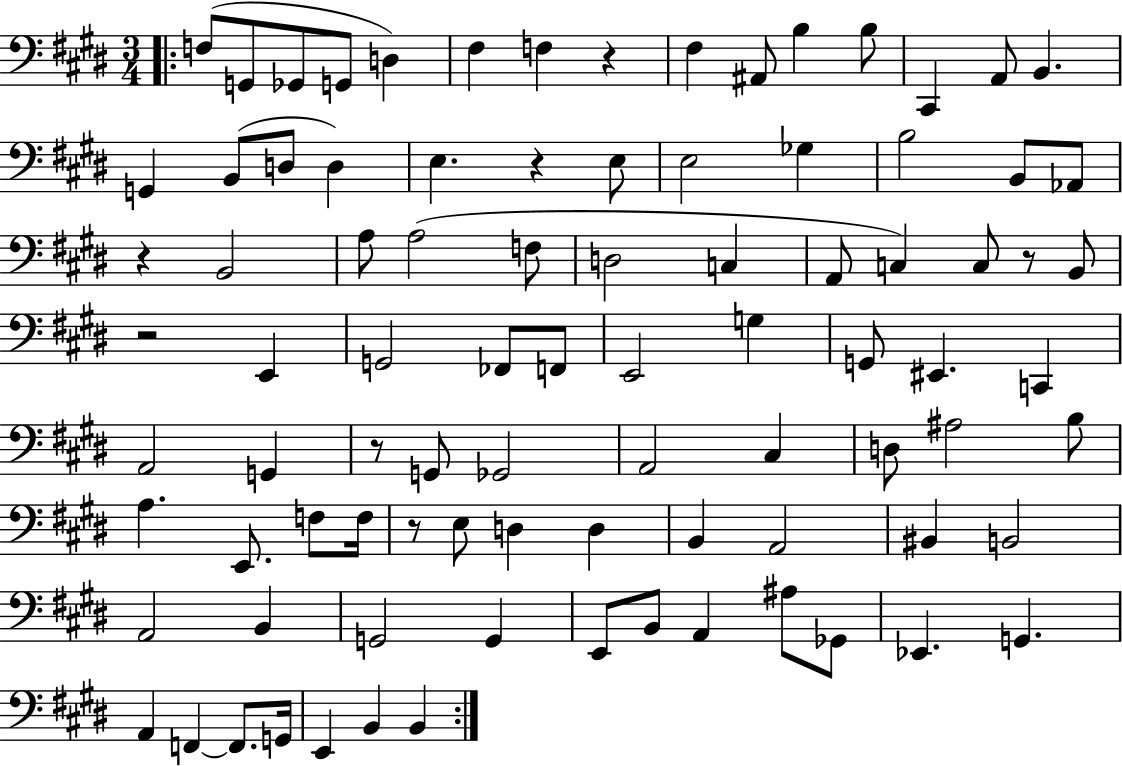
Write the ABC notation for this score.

X:1
T:
M:3/4
L:1/8
K:E clef=bass
|: (=F, =G,, _G,, =G,, =D,2) | F,2 =F,2 z2 | F,2 ^A,, B,2 B, | C,,2 A,, B,,3 |
=G,,2 (B,, =D, =D,2) | E,3 z2 E, | E,4 _G,2 | B,4 B,, _A,, |
z2 B,,4 | A, (A,4 =F, | =D,4 =C,2 | A,, =C,2) =C, z B,, |
z4 E,,2 | =G,,4 _F,, =F,, | E,,4 =G,2 | =G,, ^E,,3 =C,,2 |
A,,4 =G,,2 | z =G,, _G,,4 | A,,4 C,2 | =D, ^A,4 B, |
A,3 E,,3/2 =F, =F,/2 | z E, =D,2 =D,2 | B,,2 A,,4 | ^B,,2 =B,,4 |
A,,4 B,,2 | =G,,4 =G,,2 | E,, B,, A,,2 ^A, _G,, | _E,,3 =G,,3 |
A,,2 =F,,2- =F,,3/2 =G,,/2 | E,,2 B,,2 B,,2 :|